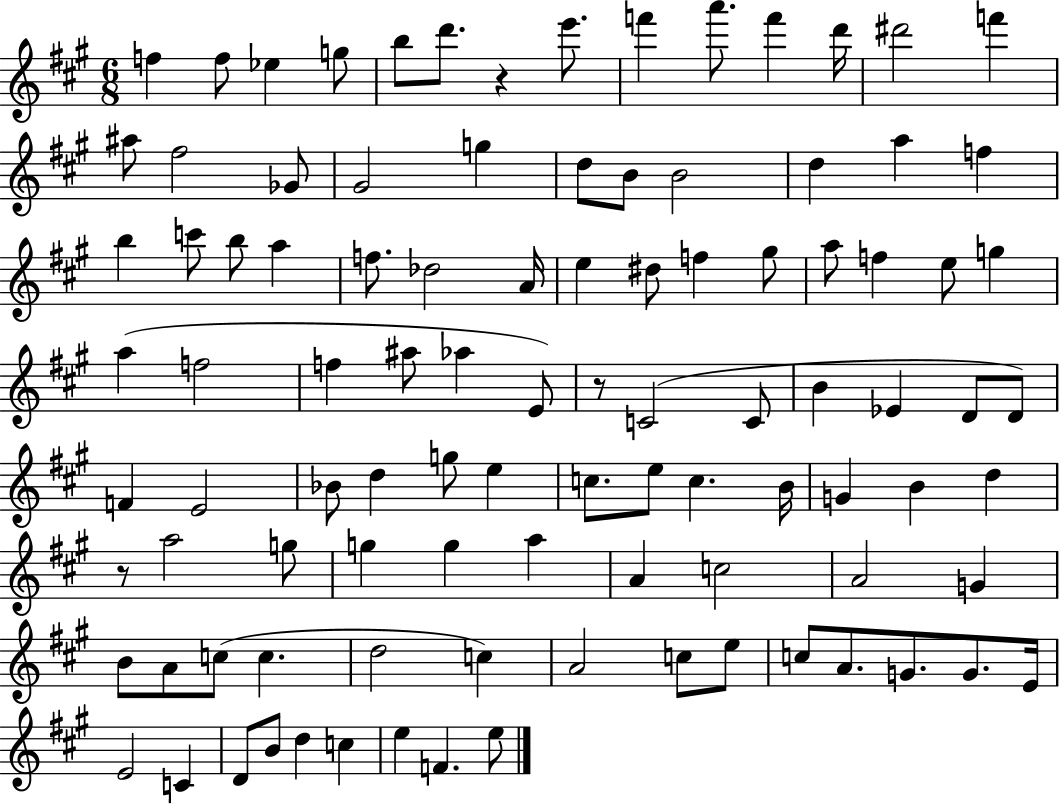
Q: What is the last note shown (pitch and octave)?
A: E5